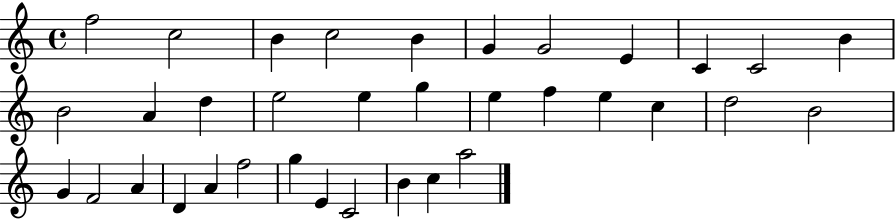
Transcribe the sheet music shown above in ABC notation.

X:1
T:
M:C
L:1/8
K:C
f4 c4 | B2 c4 B2 | G2 G4 E2 | C2 C4 B2 |
B4 A2 d2 | e4 e2 g2 | e2 f2 e2 c2 | d4 B4 |
G2 F4 A2 | D2 A2 f4 | g2 E2 C4 | B2 c2 a4 |]